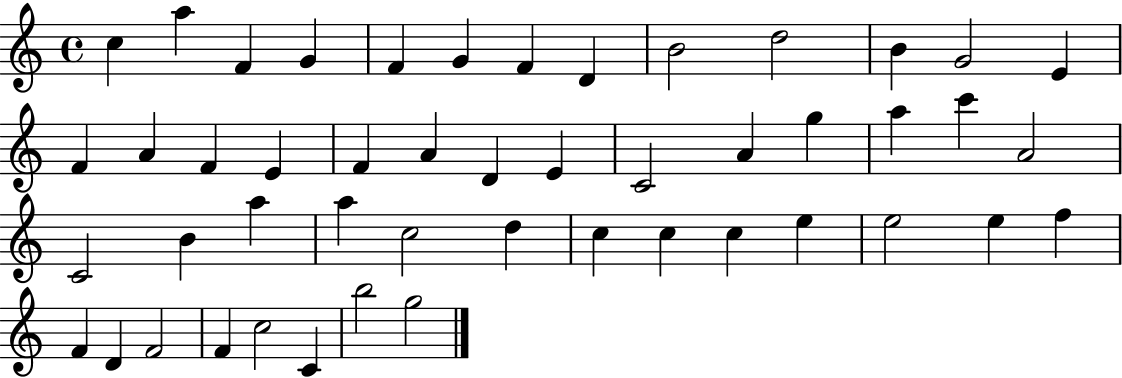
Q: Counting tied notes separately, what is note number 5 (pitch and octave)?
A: F4